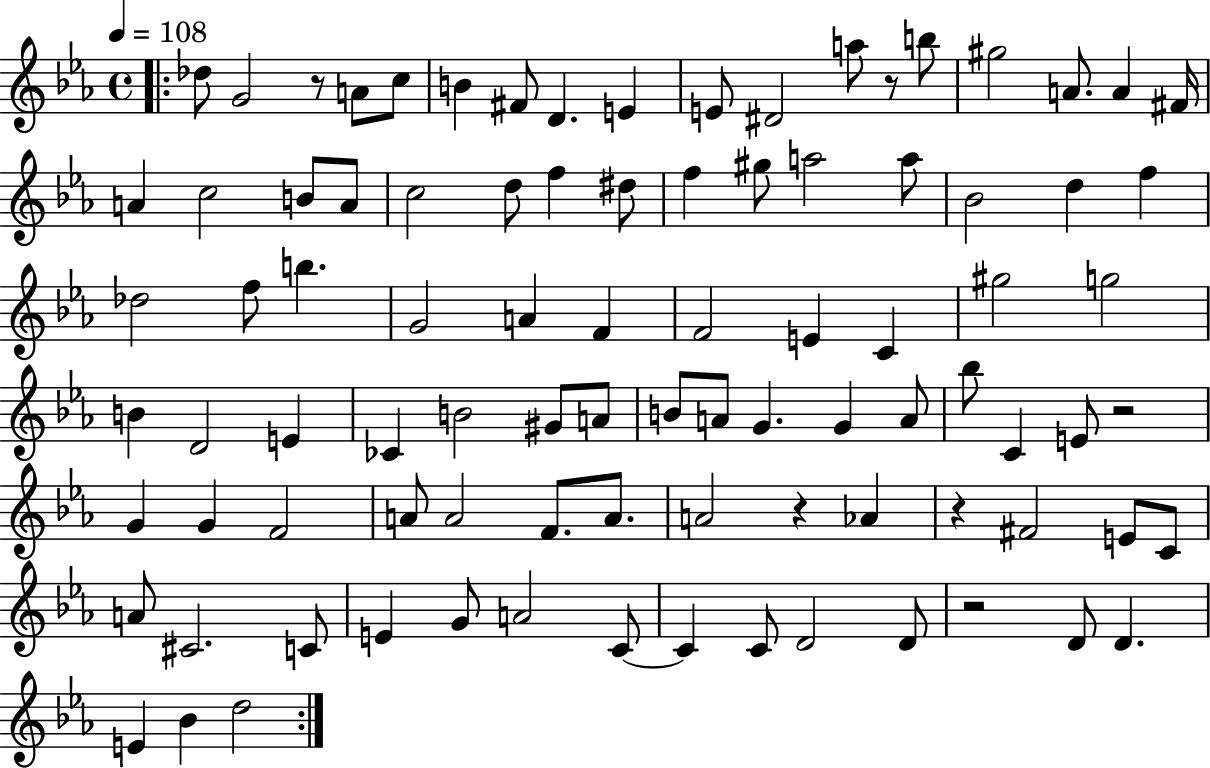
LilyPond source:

{
  \clef treble
  \time 4/4
  \defaultTimeSignature
  \key ees \major
  \tempo 4 = 108
  \repeat volta 2 { \bar ".|:" des''8 g'2 r8 a'8 c''8 | b'4 fis'8 d'4. e'4 | e'8 dis'2 a''8 r8 b''8 | gis''2 a'8. a'4 fis'16 | \break a'4 c''2 b'8 a'8 | c''2 d''8 f''4 dis''8 | f''4 gis''8 a''2 a''8 | bes'2 d''4 f''4 | \break des''2 f''8 b''4. | g'2 a'4 f'4 | f'2 e'4 c'4 | gis''2 g''2 | \break b'4 d'2 e'4 | ces'4 b'2 gis'8 a'8 | b'8 a'8 g'4. g'4 a'8 | bes''8 c'4 e'8 r2 | \break g'4 g'4 f'2 | a'8 a'2 f'8. a'8. | a'2 r4 aes'4 | r4 fis'2 e'8 c'8 | \break a'8 cis'2. c'8 | e'4 g'8 a'2 c'8~ | c'4 c'8 d'2 d'8 | r2 d'8 d'4. | \break e'4 bes'4 d''2 | }
}